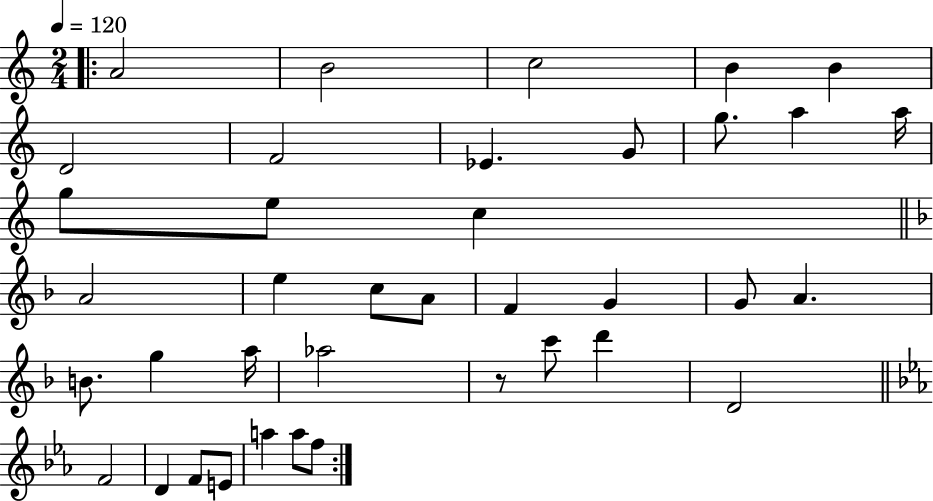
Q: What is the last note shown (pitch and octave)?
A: F5